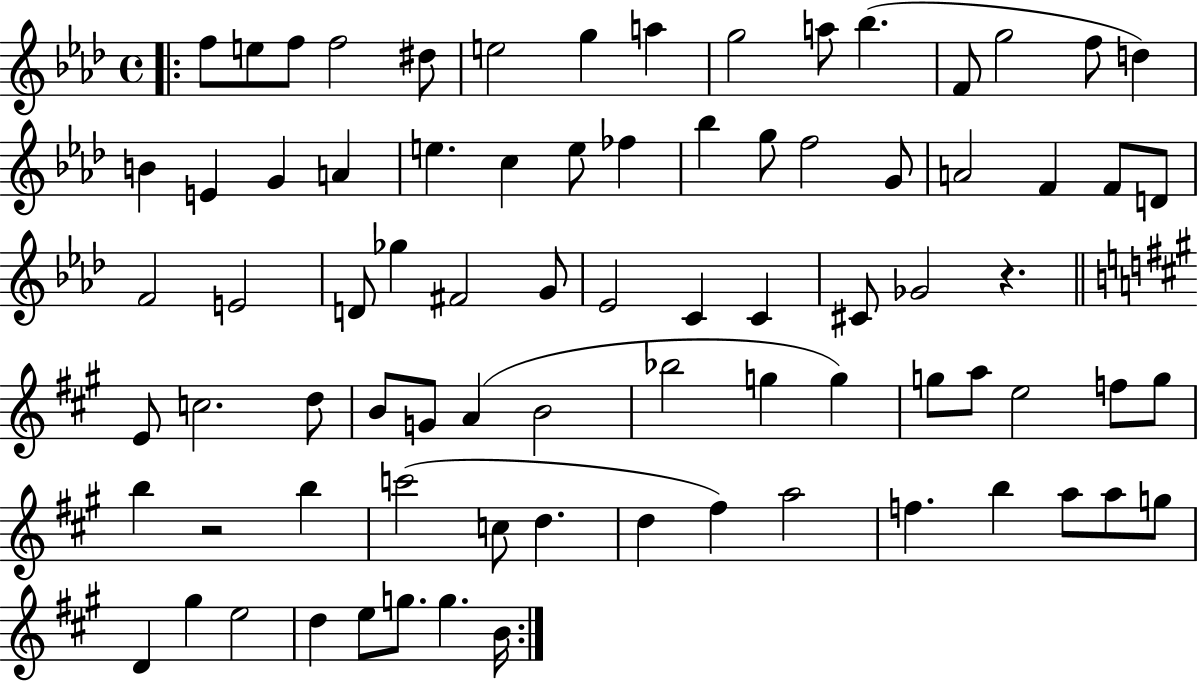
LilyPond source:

{
  \clef treble
  \time 4/4
  \defaultTimeSignature
  \key aes \major
  \repeat volta 2 { \bar ".|:" f''8 e''8 f''8 f''2 dis''8 | e''2 g''4 a''4 | g''2 a''8 bes''4.( | f'8 g''2 f''8 d''4) | \break b'4 e'4 g'4 a'4 | e''4. c''4 e''8 fes''4 | bes''4 g''8 f''2 g'8 | a'2 f'4 f'8 d'8 | \break f'2 e'2 | d'8 ges''4 fis'2 g'8 | ees'2 c'4 c'4 | cis'8 ges'2 r4. | \break \bar "||" \break \key a \major e'8 c''2. d''8 | b'8 g'8 a'4( b'2 | bes''2 g''4 g''4) | g''8 a''8 e''2 f''8 g''8 | \break b''4 r2 b''4 | c'''2( c''8 d''4. | d''4 fis''4) a''2 | f''4. b''4 a''8 a''8 g''8 | \break d'4 gis''4 e''2 | d''4 e''8 g''8. g''4. b'16 | }
}